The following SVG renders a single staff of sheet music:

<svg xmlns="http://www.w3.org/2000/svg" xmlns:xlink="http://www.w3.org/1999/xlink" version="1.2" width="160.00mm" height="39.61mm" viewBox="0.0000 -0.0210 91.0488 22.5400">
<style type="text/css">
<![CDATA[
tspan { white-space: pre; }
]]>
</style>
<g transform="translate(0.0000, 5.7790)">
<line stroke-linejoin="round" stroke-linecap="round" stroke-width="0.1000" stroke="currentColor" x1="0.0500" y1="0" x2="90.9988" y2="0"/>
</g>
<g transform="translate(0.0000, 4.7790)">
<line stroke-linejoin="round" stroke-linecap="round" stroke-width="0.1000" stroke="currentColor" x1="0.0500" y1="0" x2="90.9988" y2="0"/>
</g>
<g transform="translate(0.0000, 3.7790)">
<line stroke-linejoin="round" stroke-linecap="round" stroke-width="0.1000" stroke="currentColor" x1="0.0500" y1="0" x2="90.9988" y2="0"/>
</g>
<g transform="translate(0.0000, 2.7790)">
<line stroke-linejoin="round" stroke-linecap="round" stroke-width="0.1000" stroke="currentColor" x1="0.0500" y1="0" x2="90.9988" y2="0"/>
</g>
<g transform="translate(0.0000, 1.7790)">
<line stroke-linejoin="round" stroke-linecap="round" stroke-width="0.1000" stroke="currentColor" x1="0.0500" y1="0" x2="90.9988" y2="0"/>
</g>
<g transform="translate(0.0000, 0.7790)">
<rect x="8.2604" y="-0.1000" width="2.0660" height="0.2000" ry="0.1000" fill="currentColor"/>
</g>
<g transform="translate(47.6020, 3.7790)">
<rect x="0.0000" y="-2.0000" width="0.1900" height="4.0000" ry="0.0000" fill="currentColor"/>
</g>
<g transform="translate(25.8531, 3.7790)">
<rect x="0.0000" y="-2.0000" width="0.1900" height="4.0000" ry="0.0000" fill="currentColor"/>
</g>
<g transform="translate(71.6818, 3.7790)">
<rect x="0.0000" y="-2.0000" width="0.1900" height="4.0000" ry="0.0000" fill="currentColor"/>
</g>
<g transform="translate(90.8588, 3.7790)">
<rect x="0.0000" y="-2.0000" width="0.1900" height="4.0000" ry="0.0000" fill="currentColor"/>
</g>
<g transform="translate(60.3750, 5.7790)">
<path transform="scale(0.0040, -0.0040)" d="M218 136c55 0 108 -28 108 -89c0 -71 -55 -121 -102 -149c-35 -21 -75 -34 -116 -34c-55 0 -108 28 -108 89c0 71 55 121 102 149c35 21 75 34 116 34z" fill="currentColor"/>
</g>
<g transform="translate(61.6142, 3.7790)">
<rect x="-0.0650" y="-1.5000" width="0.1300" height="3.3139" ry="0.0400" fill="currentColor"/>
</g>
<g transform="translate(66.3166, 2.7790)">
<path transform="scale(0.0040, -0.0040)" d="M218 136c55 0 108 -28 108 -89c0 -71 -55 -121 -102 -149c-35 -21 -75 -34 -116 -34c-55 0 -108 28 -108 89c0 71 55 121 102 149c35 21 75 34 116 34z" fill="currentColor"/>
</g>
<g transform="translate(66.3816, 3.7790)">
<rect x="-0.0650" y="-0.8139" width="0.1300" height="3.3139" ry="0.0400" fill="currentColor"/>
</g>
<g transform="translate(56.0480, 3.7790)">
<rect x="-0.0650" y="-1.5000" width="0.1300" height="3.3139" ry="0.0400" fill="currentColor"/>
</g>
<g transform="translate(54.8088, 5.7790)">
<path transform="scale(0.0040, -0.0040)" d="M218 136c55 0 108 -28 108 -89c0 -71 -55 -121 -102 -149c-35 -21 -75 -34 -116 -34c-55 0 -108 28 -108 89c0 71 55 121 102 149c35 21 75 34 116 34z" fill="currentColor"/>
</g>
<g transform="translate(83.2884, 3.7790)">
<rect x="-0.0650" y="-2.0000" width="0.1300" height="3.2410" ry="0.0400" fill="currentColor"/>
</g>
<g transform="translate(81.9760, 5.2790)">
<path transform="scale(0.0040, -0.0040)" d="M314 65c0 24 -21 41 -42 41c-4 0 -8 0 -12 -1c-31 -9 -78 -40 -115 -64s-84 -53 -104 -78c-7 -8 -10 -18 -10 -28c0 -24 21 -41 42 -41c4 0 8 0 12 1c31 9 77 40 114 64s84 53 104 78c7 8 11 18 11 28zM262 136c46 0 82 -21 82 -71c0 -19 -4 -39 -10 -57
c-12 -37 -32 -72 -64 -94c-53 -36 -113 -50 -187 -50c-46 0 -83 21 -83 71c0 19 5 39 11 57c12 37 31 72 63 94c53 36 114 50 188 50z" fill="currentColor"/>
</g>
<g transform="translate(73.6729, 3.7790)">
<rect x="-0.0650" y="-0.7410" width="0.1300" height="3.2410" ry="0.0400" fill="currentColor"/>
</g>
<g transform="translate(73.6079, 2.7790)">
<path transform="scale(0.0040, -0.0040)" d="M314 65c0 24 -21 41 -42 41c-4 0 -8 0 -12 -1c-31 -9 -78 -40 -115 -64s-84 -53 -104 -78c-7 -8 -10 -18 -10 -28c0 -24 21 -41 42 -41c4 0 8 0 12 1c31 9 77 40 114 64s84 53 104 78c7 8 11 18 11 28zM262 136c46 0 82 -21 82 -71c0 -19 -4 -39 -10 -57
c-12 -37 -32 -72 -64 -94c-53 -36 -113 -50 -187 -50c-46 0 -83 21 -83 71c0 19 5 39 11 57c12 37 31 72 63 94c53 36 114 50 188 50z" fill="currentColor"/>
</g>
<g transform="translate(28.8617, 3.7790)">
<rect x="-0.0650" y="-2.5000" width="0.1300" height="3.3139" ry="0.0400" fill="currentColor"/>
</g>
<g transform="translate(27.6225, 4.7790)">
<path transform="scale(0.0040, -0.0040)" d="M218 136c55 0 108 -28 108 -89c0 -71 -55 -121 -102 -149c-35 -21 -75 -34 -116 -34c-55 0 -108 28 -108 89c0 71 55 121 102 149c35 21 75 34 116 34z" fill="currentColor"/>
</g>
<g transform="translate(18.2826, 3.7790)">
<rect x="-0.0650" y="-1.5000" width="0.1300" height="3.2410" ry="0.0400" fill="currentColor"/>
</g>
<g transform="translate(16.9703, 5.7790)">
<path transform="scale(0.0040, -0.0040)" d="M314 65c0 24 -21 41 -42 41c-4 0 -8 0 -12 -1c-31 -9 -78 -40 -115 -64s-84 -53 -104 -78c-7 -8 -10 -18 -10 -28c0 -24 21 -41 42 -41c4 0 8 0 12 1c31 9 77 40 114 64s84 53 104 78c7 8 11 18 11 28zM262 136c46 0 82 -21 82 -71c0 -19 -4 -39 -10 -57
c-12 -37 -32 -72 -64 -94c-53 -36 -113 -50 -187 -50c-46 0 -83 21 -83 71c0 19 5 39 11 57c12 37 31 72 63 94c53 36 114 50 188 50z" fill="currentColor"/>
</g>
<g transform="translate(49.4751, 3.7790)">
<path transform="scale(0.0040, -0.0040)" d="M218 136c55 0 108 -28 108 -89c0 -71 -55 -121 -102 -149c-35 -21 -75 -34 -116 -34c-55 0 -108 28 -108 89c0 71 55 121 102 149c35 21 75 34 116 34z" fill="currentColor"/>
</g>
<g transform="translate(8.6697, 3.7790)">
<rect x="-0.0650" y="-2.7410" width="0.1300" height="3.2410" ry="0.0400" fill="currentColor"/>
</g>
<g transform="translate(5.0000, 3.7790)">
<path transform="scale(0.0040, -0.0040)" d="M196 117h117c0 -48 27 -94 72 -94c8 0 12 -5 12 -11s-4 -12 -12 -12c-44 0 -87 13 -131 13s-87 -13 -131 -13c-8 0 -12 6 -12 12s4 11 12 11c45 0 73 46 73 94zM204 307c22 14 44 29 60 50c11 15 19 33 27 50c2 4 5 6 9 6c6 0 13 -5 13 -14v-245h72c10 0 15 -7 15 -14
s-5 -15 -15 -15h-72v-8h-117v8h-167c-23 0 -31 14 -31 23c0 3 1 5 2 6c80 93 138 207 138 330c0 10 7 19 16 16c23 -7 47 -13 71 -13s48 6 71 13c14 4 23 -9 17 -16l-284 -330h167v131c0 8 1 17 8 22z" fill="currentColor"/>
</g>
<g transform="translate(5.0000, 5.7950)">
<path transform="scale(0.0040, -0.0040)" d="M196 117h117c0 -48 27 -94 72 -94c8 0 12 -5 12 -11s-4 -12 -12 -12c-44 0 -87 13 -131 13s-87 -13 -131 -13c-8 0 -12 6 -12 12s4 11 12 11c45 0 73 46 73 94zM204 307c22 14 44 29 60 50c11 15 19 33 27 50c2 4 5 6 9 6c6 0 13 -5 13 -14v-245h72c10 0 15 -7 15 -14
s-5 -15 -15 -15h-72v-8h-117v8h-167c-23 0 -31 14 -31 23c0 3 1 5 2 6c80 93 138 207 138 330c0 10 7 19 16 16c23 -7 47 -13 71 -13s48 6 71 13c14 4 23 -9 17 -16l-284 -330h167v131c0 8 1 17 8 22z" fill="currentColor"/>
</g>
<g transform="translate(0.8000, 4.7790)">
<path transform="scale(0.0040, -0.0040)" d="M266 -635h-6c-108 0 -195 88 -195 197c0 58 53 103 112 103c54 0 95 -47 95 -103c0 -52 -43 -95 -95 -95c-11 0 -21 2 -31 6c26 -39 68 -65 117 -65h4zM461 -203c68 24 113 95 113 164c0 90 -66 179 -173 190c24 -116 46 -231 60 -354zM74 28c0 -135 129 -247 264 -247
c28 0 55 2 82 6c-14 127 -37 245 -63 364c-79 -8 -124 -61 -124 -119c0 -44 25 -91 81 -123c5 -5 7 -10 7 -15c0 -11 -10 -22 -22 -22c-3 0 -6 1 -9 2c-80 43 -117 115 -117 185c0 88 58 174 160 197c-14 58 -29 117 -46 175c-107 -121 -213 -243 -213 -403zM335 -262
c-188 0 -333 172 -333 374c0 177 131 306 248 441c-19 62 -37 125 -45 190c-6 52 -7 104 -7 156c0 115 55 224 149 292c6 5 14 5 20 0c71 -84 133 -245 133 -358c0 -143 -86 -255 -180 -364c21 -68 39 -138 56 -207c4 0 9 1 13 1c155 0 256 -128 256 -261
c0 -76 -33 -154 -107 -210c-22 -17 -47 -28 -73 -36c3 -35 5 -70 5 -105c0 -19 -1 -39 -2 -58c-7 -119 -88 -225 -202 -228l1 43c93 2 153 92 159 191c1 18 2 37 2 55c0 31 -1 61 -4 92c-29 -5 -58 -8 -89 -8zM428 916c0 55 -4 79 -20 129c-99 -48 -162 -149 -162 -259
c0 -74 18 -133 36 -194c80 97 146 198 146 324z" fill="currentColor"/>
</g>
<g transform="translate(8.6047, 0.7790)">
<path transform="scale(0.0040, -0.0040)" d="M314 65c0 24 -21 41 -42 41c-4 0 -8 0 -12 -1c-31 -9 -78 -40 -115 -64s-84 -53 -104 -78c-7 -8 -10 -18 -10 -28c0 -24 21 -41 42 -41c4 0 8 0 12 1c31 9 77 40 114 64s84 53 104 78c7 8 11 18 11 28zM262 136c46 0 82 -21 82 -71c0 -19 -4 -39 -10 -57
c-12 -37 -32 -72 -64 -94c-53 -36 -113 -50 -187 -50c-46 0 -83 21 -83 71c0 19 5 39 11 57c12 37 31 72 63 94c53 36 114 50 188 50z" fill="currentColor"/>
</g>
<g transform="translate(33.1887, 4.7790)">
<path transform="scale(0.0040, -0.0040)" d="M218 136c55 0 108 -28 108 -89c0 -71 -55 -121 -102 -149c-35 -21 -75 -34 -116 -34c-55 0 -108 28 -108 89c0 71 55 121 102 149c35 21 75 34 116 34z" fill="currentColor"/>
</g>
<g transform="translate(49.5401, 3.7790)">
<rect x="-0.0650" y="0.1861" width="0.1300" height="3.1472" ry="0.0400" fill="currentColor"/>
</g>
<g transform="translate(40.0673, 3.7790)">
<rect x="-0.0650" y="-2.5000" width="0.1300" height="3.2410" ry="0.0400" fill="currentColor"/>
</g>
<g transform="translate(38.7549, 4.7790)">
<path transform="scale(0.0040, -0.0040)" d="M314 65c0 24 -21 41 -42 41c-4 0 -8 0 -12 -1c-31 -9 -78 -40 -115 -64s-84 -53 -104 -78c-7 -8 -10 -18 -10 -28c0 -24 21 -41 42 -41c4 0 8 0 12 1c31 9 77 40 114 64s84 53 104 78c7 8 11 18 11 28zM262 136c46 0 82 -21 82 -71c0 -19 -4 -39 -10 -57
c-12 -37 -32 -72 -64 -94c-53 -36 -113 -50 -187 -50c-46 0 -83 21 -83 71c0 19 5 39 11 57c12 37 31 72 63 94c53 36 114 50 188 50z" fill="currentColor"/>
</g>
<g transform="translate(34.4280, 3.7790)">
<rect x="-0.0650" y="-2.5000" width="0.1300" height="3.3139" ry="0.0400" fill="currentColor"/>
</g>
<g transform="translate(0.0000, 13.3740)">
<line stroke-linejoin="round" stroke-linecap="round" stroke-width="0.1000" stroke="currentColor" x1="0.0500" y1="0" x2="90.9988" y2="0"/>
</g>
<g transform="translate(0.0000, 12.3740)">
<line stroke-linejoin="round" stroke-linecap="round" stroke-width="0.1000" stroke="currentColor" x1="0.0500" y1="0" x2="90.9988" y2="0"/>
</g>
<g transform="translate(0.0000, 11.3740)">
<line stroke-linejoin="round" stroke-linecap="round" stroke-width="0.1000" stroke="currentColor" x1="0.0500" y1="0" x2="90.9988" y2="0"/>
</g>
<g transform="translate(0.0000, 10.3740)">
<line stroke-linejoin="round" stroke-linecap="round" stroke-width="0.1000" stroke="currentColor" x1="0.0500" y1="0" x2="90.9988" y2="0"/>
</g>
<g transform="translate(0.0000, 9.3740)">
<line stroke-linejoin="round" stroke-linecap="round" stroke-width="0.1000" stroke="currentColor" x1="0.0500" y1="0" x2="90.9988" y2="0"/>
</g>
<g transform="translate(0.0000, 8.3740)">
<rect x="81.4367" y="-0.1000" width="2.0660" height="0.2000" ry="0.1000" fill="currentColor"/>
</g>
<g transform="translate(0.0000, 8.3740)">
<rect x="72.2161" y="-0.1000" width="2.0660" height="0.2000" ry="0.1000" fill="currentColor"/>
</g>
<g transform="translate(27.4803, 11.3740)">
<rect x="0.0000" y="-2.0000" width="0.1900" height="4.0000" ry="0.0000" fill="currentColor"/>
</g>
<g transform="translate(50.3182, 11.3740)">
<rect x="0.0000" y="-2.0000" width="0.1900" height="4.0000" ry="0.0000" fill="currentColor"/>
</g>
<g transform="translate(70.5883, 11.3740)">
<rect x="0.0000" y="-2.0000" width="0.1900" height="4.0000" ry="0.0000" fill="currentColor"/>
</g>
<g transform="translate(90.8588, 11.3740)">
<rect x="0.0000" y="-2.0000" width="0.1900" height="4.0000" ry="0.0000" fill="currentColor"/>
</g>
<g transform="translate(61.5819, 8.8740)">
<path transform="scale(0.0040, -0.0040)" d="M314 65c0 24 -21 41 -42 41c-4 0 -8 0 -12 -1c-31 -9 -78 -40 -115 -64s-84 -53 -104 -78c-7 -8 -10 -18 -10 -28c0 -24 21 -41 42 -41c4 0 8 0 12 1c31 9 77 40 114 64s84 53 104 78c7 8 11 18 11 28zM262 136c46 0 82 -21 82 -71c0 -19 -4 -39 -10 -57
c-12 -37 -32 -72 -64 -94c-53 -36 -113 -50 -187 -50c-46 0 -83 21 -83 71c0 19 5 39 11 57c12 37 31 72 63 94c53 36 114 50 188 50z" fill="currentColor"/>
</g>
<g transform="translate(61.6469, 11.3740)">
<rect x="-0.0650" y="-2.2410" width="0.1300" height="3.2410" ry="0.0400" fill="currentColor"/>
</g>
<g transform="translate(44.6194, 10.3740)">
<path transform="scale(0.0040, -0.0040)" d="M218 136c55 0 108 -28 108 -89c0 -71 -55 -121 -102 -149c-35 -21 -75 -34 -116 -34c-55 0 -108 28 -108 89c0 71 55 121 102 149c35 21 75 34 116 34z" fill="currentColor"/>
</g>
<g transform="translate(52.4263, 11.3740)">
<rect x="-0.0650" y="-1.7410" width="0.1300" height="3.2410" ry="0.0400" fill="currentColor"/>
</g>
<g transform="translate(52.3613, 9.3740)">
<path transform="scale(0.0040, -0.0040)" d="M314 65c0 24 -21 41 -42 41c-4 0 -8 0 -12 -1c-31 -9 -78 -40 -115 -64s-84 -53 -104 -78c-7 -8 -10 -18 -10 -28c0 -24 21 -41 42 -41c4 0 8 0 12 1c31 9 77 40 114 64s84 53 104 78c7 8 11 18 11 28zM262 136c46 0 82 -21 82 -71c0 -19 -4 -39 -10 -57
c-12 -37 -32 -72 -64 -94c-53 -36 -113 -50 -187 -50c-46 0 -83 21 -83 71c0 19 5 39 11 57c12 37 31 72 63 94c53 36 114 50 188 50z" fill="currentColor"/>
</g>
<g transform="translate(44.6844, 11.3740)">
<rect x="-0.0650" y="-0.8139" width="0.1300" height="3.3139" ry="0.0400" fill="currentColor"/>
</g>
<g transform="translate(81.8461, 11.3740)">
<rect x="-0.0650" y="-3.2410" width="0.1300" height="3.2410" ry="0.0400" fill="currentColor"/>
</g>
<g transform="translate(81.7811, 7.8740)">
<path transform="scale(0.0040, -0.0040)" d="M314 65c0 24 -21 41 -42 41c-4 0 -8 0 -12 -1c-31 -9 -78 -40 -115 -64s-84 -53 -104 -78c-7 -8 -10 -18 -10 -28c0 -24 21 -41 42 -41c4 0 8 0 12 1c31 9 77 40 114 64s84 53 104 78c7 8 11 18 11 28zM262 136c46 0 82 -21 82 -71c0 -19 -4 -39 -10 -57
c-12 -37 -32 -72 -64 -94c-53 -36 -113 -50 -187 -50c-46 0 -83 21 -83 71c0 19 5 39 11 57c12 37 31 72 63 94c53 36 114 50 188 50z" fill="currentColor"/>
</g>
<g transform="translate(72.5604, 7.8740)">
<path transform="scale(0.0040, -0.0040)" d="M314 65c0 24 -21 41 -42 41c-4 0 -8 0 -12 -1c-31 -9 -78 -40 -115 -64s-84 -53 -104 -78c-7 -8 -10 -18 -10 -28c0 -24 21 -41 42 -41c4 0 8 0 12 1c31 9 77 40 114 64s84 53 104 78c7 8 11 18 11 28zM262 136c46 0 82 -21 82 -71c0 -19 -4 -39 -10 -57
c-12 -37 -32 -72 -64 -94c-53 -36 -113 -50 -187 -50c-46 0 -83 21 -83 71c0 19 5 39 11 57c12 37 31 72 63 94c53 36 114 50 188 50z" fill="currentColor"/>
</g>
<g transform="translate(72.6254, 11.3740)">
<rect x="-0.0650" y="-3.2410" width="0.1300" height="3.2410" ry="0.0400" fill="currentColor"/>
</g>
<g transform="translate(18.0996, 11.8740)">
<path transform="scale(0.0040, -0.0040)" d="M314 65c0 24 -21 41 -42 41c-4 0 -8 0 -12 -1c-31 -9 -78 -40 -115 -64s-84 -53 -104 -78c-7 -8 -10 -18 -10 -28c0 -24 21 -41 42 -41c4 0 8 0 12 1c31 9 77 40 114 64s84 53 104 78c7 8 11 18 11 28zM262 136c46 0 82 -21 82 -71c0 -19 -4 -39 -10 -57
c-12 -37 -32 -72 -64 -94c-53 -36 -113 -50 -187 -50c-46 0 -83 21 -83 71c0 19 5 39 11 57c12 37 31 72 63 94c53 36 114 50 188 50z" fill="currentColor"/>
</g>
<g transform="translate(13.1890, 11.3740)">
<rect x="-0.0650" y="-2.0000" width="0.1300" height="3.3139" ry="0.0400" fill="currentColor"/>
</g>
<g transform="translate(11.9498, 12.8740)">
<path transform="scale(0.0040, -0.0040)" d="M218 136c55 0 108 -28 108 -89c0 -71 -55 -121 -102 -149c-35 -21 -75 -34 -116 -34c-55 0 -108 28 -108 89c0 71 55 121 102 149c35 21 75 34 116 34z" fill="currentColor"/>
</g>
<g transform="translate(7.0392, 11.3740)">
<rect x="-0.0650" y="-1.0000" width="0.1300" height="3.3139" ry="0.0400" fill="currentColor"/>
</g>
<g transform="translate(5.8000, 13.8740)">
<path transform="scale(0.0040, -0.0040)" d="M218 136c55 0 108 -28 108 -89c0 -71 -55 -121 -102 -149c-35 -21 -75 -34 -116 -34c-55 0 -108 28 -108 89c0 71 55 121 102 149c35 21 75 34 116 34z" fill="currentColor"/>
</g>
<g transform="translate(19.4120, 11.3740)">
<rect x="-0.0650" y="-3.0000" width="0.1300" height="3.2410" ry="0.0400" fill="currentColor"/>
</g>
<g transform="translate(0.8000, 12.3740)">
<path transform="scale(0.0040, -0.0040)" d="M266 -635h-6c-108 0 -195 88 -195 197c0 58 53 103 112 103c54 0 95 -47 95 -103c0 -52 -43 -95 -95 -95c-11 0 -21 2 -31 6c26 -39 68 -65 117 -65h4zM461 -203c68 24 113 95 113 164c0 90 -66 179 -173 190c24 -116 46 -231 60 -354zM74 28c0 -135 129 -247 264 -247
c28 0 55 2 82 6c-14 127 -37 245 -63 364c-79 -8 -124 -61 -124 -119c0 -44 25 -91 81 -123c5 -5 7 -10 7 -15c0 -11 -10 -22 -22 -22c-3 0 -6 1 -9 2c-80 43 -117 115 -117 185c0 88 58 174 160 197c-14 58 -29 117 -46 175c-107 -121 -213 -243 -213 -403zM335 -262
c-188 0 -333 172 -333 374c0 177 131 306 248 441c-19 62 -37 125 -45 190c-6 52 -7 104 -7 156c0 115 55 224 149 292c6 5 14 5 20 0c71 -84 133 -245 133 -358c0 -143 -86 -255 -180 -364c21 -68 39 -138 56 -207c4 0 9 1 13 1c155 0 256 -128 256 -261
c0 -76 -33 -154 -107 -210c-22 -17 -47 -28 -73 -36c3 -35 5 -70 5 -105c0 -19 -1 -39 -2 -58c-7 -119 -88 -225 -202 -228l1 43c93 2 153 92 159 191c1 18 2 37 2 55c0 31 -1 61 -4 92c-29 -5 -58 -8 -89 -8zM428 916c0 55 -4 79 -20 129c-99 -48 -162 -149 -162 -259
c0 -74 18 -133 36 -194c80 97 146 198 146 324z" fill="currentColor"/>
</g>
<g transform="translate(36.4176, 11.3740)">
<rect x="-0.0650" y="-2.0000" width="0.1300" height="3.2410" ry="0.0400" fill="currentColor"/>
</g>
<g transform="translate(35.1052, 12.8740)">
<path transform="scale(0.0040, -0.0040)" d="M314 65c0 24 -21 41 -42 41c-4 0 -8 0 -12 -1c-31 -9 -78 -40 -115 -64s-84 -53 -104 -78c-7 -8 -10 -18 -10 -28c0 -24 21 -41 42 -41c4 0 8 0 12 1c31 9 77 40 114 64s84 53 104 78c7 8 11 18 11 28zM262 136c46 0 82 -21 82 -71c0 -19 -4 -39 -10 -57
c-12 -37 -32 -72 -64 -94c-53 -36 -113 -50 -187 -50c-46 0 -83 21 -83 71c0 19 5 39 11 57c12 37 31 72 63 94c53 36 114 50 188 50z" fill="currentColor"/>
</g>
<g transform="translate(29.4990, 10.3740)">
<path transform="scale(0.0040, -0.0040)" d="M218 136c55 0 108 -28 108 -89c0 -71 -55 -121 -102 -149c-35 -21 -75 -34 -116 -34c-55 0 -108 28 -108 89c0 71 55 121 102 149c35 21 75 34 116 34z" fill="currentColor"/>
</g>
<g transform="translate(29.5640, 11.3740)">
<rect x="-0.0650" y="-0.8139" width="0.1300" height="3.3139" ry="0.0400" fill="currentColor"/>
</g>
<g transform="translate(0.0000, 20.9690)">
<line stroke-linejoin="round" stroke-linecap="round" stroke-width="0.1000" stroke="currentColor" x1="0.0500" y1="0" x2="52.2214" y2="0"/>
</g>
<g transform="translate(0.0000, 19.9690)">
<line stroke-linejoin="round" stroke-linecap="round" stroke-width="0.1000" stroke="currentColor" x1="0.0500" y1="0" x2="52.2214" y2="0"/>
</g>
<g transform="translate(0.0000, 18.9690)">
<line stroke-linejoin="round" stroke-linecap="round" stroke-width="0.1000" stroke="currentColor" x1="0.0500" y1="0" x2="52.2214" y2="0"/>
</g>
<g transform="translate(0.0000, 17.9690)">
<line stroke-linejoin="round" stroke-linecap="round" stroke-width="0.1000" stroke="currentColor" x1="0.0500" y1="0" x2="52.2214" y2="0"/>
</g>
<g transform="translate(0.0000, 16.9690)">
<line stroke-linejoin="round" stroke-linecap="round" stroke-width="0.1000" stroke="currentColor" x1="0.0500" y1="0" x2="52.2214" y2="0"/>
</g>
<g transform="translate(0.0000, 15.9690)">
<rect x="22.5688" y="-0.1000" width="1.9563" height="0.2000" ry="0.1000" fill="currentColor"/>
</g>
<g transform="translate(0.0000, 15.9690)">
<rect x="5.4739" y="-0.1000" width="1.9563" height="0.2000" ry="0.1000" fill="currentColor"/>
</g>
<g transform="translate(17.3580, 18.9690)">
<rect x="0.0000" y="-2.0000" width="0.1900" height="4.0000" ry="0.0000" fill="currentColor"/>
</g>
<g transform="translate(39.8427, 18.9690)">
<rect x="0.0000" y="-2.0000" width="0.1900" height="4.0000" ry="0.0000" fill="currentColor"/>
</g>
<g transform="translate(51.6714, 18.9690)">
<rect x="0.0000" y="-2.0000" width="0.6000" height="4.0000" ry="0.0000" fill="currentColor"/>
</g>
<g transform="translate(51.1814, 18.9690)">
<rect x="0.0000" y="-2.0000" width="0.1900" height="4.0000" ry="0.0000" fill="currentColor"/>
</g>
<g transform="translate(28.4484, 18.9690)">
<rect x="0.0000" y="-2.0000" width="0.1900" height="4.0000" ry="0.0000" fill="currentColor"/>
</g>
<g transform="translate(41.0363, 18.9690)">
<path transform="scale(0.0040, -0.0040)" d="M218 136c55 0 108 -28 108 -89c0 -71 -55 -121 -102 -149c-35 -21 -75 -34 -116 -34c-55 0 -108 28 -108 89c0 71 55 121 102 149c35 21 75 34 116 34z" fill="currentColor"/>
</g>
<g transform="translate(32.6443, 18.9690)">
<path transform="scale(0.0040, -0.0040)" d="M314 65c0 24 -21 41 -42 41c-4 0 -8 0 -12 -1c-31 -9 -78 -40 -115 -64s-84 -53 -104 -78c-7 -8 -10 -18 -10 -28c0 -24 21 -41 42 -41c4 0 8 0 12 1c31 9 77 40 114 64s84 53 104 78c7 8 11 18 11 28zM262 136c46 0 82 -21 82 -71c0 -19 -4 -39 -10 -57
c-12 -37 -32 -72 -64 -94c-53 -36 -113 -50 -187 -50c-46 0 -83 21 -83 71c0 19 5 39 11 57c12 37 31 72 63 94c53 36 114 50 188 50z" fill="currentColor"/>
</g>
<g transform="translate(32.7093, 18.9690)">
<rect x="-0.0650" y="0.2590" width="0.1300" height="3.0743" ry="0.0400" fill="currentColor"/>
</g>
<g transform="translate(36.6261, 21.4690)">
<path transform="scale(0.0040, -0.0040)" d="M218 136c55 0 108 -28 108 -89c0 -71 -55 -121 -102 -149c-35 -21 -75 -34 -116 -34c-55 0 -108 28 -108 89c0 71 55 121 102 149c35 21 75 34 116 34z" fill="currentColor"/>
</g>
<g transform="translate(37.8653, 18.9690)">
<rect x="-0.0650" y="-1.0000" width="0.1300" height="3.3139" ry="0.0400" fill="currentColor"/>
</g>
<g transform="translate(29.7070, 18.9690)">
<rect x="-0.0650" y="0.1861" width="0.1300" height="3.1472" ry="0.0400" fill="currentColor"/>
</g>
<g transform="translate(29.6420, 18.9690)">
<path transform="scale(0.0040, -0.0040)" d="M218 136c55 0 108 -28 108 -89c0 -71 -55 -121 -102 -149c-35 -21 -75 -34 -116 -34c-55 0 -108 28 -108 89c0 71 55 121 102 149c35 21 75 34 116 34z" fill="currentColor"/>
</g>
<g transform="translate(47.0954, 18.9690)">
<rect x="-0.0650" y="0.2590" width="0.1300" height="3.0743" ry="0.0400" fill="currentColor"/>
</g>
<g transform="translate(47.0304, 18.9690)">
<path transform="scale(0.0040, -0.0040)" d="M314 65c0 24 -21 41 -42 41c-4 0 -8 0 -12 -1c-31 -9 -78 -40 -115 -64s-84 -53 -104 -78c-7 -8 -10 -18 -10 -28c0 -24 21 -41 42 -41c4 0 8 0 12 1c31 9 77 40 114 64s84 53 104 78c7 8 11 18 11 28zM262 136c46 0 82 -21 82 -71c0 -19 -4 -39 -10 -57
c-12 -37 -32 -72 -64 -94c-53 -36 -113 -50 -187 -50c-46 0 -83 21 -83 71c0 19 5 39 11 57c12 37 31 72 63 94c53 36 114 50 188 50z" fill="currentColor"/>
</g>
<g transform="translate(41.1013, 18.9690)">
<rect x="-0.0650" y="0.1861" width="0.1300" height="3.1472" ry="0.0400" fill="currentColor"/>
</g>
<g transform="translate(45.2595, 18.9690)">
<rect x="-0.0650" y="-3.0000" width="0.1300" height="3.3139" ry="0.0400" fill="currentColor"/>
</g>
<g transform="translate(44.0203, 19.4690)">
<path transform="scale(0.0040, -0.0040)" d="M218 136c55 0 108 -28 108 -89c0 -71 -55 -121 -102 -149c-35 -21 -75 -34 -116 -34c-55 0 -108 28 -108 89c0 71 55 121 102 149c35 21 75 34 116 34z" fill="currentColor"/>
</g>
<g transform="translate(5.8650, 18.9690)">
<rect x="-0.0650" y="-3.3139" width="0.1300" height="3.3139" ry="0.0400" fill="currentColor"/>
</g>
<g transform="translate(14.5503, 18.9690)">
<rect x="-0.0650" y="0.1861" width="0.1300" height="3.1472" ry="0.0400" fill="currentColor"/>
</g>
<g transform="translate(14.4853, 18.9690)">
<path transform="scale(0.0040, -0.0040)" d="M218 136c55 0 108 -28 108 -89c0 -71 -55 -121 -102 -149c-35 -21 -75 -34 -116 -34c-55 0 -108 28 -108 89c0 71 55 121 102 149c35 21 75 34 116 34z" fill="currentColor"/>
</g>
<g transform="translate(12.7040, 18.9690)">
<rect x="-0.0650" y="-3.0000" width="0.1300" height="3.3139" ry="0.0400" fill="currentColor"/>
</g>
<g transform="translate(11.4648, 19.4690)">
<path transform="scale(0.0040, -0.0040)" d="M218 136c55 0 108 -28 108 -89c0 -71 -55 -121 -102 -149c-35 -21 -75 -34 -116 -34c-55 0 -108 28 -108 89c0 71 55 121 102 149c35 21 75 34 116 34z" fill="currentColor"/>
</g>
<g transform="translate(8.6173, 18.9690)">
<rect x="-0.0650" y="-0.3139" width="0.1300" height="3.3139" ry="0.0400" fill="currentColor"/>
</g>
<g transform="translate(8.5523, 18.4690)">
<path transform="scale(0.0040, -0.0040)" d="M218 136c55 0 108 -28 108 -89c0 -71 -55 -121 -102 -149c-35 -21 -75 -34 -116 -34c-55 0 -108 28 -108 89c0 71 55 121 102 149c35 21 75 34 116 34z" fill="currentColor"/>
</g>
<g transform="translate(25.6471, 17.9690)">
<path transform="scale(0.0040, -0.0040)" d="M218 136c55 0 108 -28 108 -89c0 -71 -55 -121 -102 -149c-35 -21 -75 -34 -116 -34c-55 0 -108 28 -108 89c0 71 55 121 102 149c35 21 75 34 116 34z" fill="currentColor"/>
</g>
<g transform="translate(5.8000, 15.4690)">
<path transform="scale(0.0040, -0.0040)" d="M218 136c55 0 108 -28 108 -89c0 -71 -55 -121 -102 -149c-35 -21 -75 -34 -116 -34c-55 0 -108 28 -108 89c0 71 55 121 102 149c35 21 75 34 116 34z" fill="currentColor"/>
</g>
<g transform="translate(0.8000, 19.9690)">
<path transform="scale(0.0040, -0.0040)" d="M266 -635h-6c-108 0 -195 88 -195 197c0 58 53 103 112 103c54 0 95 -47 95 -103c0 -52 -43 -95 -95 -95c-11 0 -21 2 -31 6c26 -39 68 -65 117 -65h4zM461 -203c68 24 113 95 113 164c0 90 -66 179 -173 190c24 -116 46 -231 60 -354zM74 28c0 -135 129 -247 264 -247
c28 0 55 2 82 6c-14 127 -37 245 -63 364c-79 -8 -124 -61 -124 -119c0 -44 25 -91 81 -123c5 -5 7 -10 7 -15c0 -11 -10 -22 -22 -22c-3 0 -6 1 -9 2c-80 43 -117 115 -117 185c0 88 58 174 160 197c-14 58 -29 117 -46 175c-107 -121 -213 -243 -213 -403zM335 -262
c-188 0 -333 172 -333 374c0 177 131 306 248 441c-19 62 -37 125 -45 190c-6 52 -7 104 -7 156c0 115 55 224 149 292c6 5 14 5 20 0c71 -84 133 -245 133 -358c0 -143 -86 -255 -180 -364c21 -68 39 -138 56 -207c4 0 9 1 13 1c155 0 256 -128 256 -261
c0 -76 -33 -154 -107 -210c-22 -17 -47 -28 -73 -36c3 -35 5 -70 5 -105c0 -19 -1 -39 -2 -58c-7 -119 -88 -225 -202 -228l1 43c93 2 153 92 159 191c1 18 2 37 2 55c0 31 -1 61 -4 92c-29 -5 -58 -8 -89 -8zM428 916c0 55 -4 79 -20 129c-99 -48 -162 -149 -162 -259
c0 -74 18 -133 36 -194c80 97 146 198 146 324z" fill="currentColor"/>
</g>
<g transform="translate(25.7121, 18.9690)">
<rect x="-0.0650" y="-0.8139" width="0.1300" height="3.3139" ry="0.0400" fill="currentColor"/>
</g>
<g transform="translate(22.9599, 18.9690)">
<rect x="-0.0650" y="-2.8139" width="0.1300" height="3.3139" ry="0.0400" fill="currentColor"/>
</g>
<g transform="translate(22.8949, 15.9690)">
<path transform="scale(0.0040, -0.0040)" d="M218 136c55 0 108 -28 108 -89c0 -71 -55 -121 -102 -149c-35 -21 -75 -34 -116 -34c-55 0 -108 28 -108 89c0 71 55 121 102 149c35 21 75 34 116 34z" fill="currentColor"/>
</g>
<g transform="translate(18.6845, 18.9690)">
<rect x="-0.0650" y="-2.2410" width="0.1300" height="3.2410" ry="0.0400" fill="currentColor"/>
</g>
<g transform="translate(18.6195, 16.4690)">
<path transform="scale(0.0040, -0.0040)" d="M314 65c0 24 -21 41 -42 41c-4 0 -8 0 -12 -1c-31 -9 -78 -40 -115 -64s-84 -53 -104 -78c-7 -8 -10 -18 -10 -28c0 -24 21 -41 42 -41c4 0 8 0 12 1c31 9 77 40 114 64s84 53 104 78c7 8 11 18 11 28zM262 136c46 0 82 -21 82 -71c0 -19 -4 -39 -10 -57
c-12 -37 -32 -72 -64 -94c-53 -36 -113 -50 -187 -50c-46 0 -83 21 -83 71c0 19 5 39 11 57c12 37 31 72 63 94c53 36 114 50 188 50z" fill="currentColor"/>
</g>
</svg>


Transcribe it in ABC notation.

X:1
T:
M:4/4
L:1/8
K:C
a4 E4 | G2 G2 G4 | B2 E2 E2 d2 | d4 F4 |
D2 F2 A4 | d2 F4 d2 | f4 g4 | b4 b4 |
b2 c2 A2 B2 | g4 a2 d2 | B2 B4 D2 | B2 A2 B4 |]